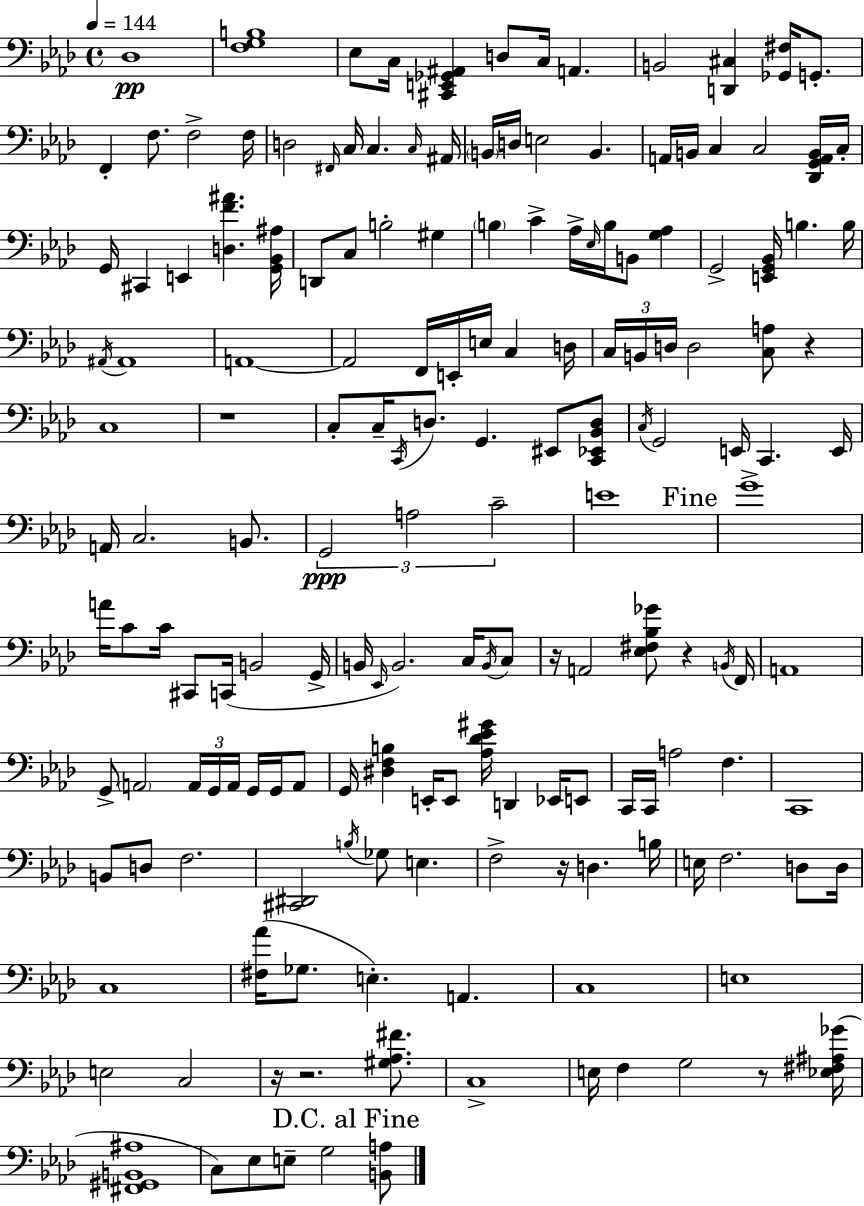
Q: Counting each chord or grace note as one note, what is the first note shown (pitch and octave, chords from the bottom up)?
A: Db3